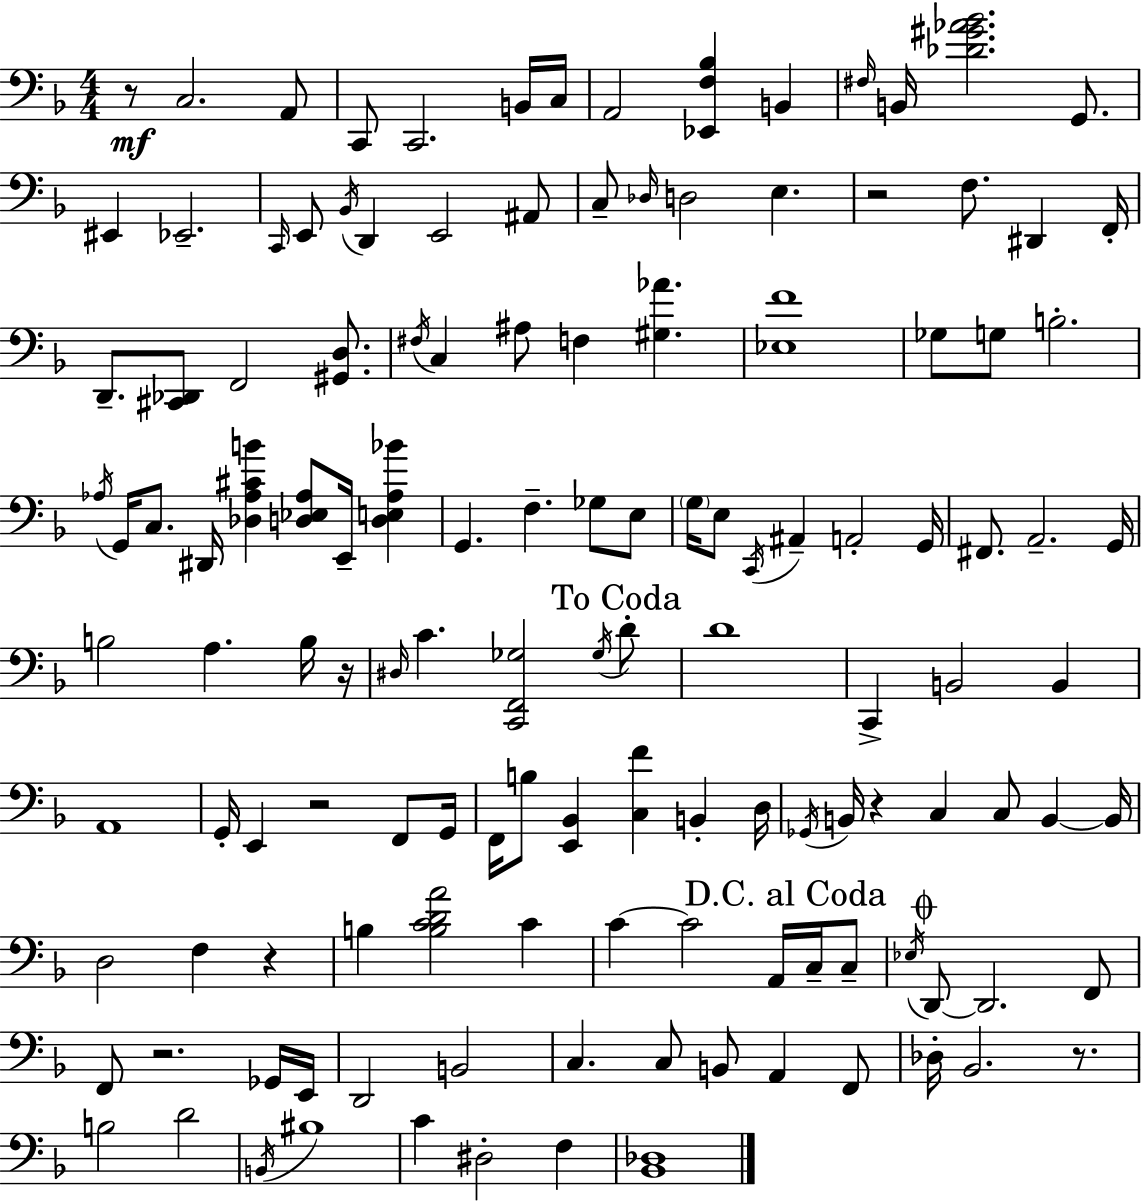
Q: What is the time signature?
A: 4/4